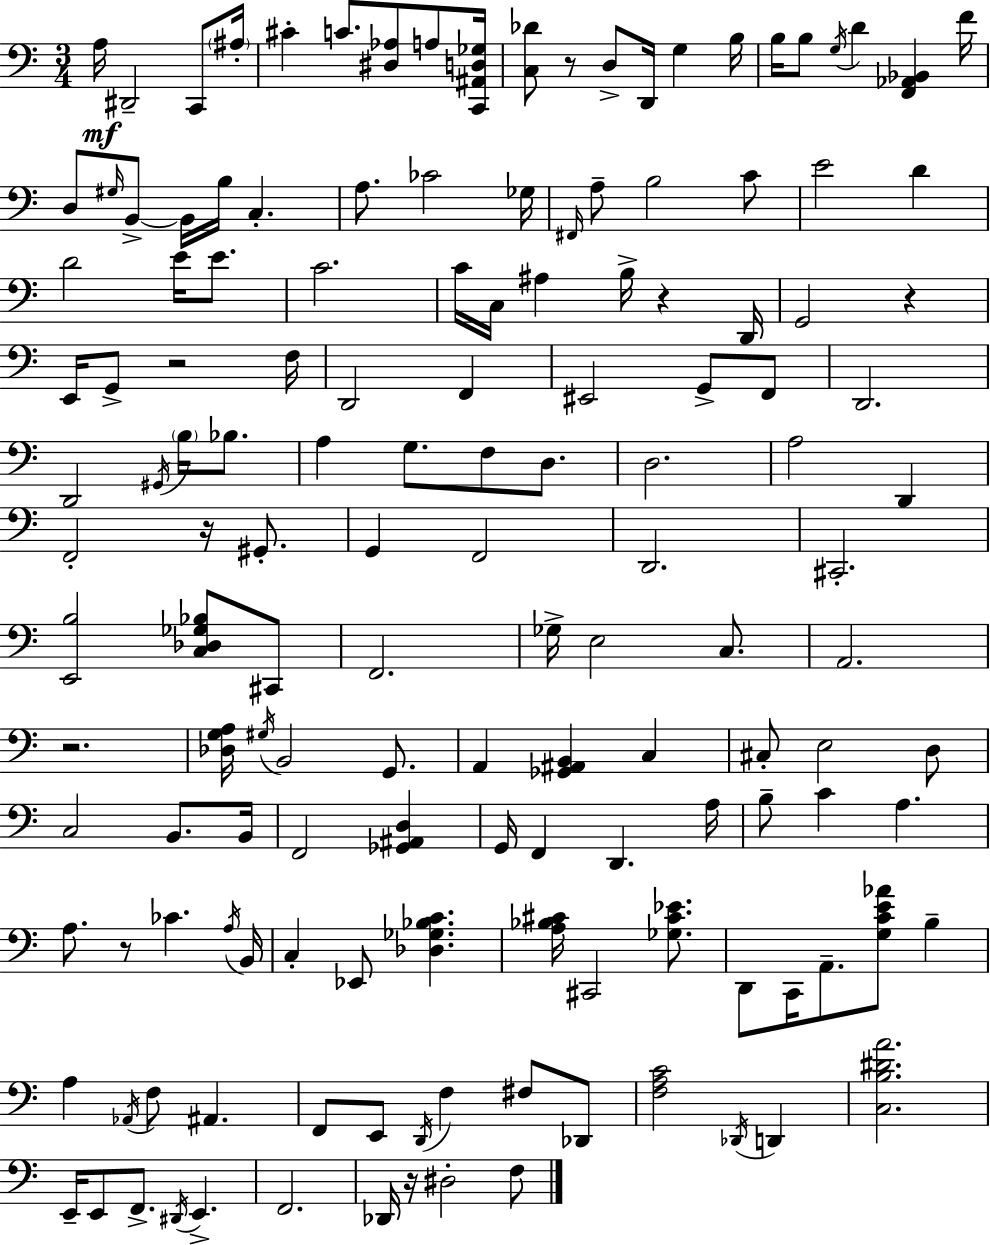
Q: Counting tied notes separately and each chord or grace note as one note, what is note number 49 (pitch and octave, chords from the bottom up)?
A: D2